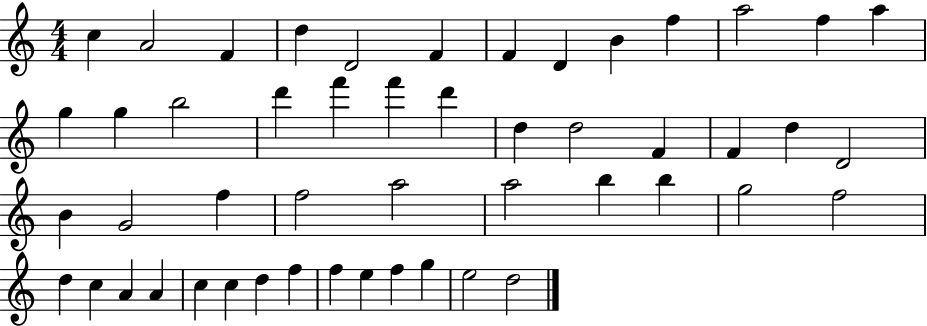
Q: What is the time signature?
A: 4/4